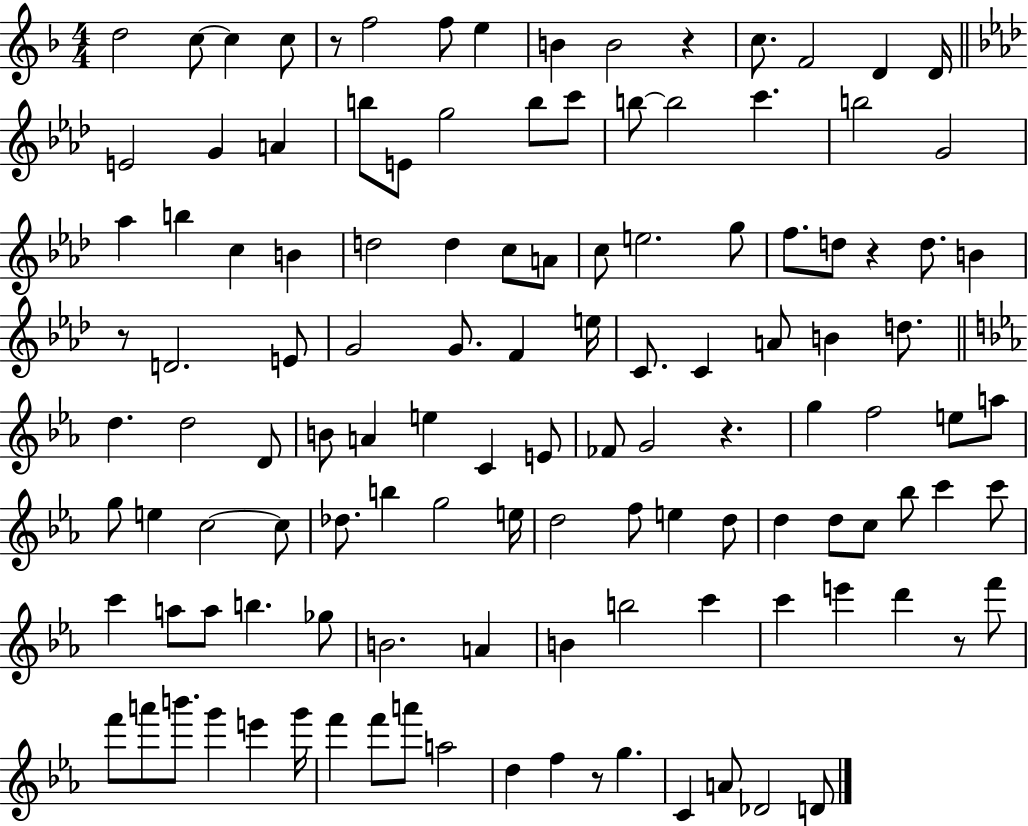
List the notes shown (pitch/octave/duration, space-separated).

D5/h C5/e C5/q C5/e R/e F5/h F5/e E5/q B4/q B4/h R/q C5/e. F4/h D4/q D4/s E4/h G4/q A4/q B5/e E4/e G5/h B5/e C6/e B5/e B5/h C6/q. B5/h G4/h Ab5/q B5/q C5/q B4/q D5/h D5/q C5/e A4/e C5/e E5/h. G5/e F5/e. D5/e R/q D5/e. B4/q R/e D4/h. E4/e G4/h G4/e. F4/q E5/s C4/e. C4/q A4/e B4/q D5/e. D5/q. D5/h D4/e B4/e A4/q E5/q C4/q E4/e Fb4/e G4/h R/q. G5/q F5/h E5/e A5/e G5/e E5/q C5/h C5/e Db5/e. B5/q G5/h E5/s D5/h F5/e E5/q D5/e D5/q D5/e C5/e Bb5/e C6/q C6/e C6/q A5/e A5/e B5/q. Gb5/e B4/h. A4/q B4/q B5/h C6/q C6/q E6/q D6/q R/e F6/e F6/e A6/e B6/e. G6/q E6/q G6/s F6/q F6/e A6/e A5/h D5/q F5/q R/e G5/q. C4/q A4/e Db4/h D4/e